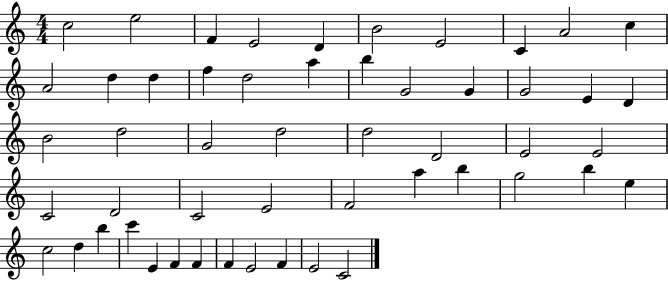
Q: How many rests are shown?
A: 0